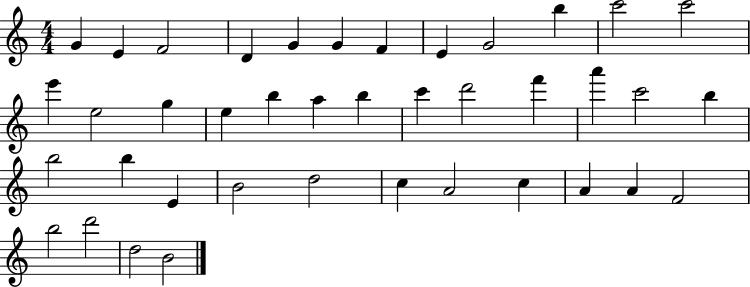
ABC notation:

X:1
T:
M:4/4
L:1/8
K:C
G2 E2 F4 | D2 G2 G2 F2 | E2 G4 b2 | c'4 c'4 |
e'2 e4 g2 | e2 b2 a2 b2 | c'2 d'4 f'2 | a'2 c'4 b2 |
b4 b2 E2 | B4 d4 | c2 A4 c2 | A2 A2 F4 |
b4 d'4 | d4 B4 |]